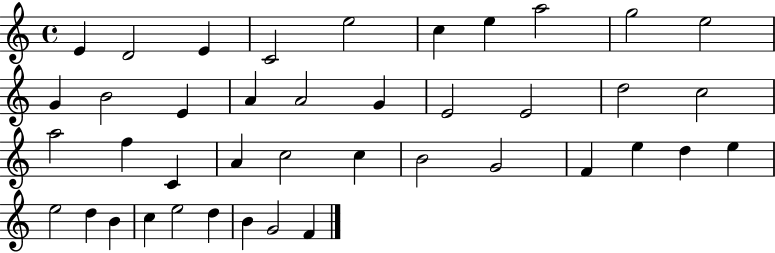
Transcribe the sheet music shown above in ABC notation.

X:1
T:
M:C
L:1/8
K:C
E2 D4 E2 | C4 e4 | c2 e2 a4 | g4 e4 |
G2 B4 E2 | A2 A4 G2 | E4 E4 | d4 c4 |
a4 f2 C2 | A2 c4 c2 | B4 G4 | F2 e2 d2 e2 |
e4 d2 B2 | c2 e4 d2 | B2 G4 F2 |]